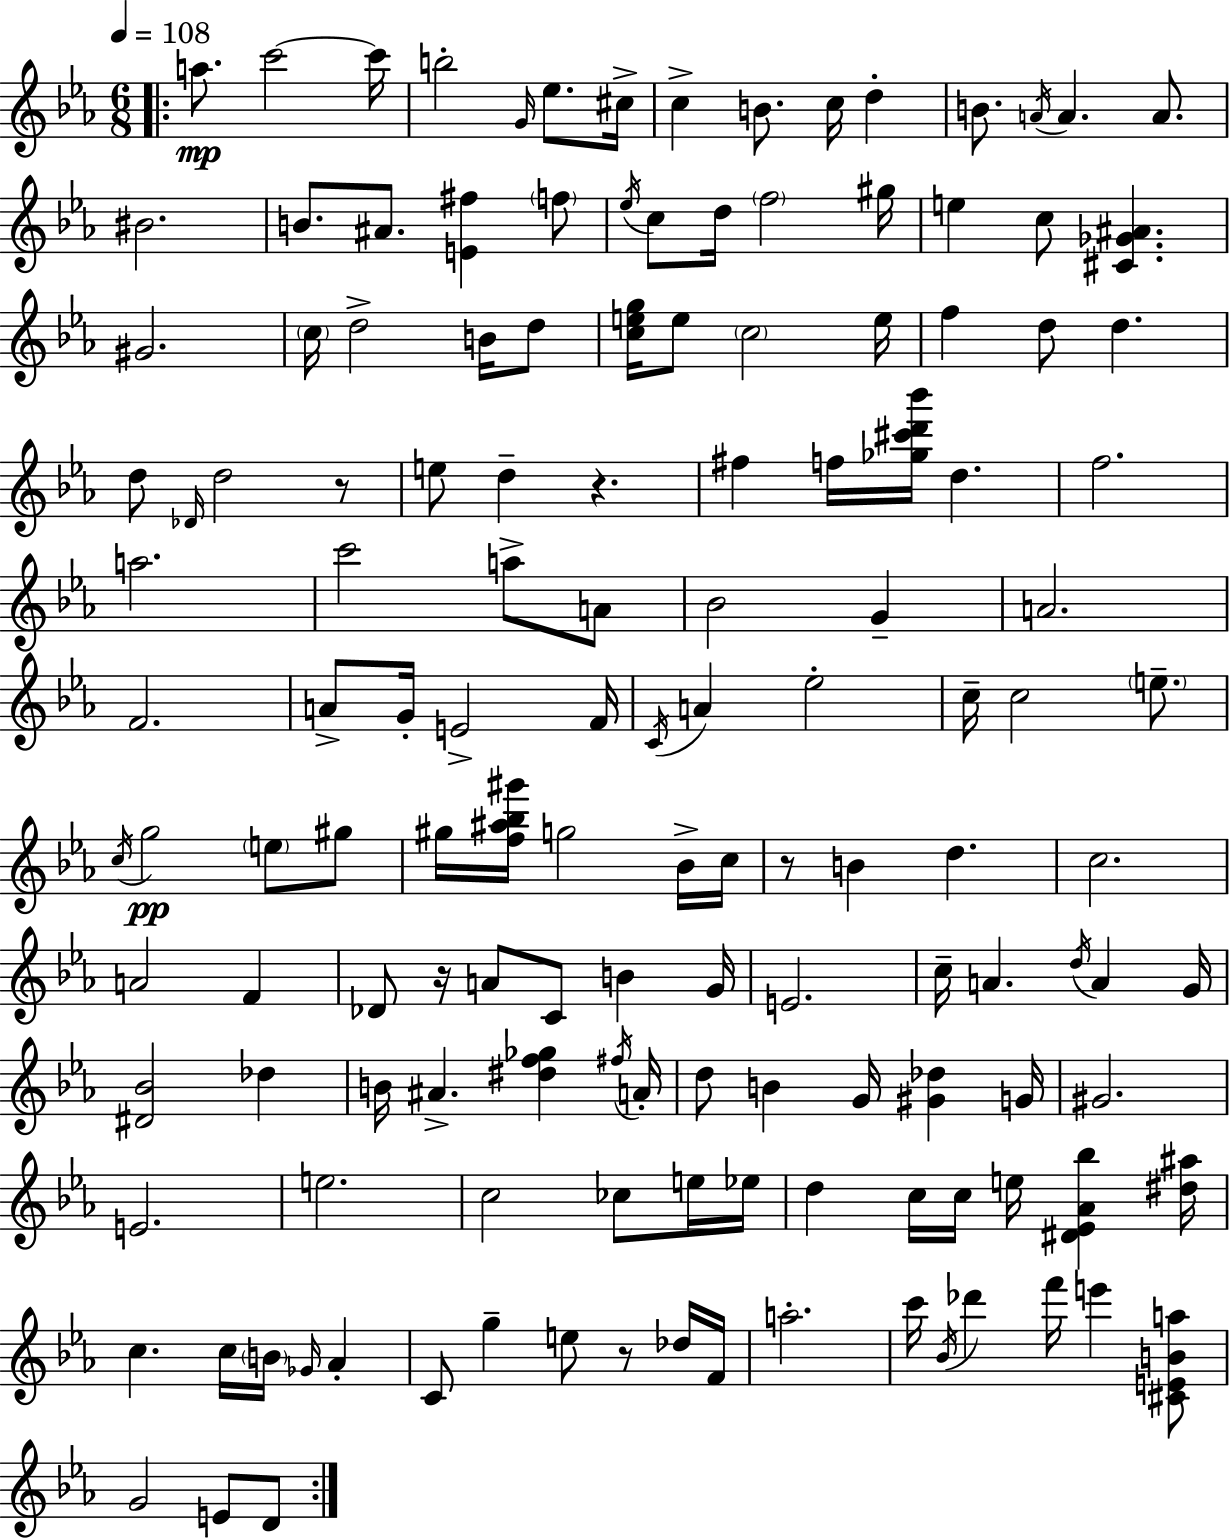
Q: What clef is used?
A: treble